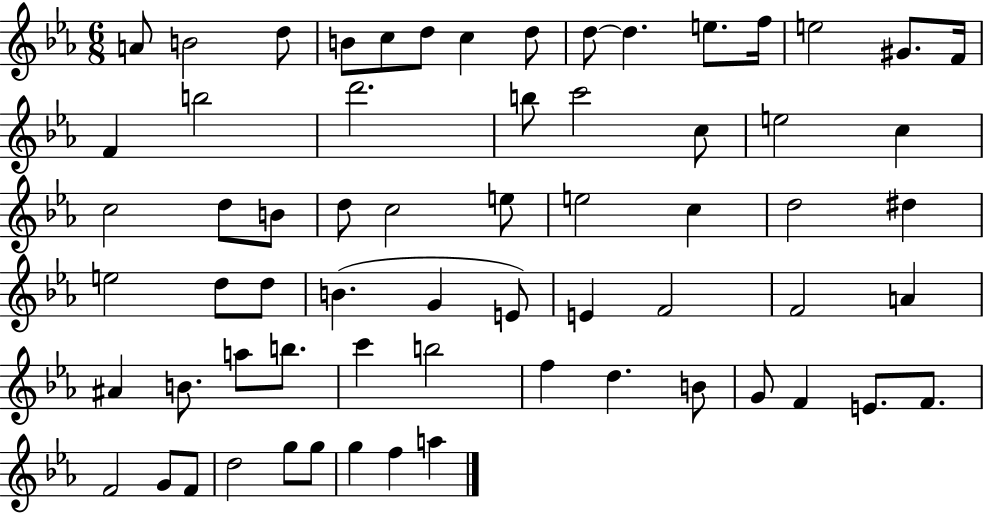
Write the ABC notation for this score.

X:1
T:
M:6/8
L:1/8
K:Eb
=A =B4 d | =B c d c2 d | d- d3 =e3/2 f/2 | =e4 ^G3/2 F/2 |
F2 =b4 | d'6 | =b c'4 c | =e4 c2 |
c4 d =B | d c4 =e | =e4 c2 | d4 ^d2 |
=e4 d d | (=B3 G2 =E) | =E2 F4 | F4 =A2 |
^A2 =B3/2 =a =b3/2 | c'2 =b4 | f2 d3 =B | G F2 =E3/2 F3/2 |
F4 G F | d4 g g | g2 f2 =a2 |]